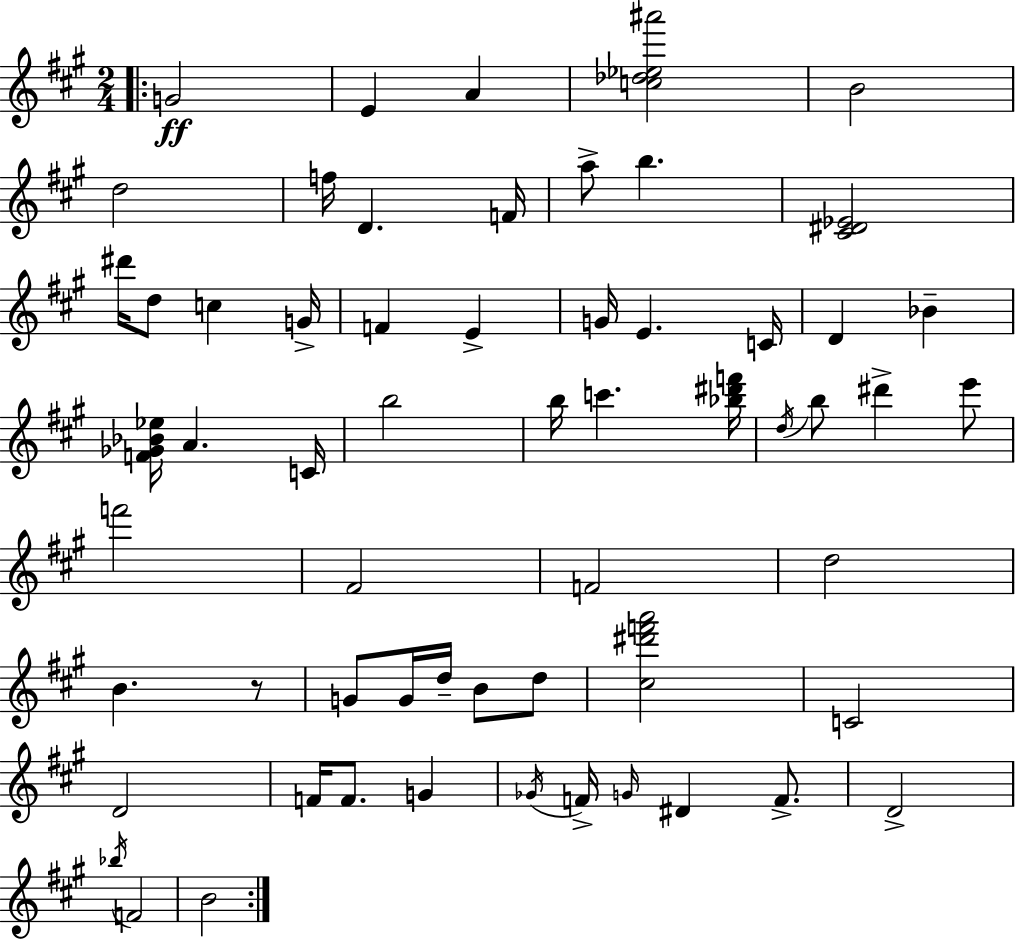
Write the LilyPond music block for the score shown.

{
  \clef treble
  \numericTimeSignature
  \time 2/4
  \key a \major
  \repeat volta 2 { \bar ".|:" g'2\ff | e'4 a'4 | <c'' des'' ees'' ais'''>2 | b'2 | \break d''2 | f''16 d'4. f'16 | a''8-> b''4. | <cis' dis' ees'>2 | \break dis'''16 d''8 c''4 g'16-> | f'4 e'4-> | g'16 e'4. c'16 | d'4 bes'4-- | \break <f' ges' bes' ees''>16 a'4. c'16 | b''2 | b''16 c'''4. <bes'' dis''' f'''>16 | \acciaccatura { d''16 } b''8 dis'''4-> e'''8 | \break f'''2 | fis'2 | f'2 | d''2 | \break b'4. r8 | g'8 g'16 d''16-- b'8 d''8 | <cis'' dis''' f''' a'''>2 | c'2 | \break d'2 | f'16 f'8. g'4 | \acciaccatura { ges'16 } f'16-> \grace { g'16 } dis'4 f'8.-> | d'2-> | \break \acciaccatura { bes''16 } f'2 | b'2 | }
}